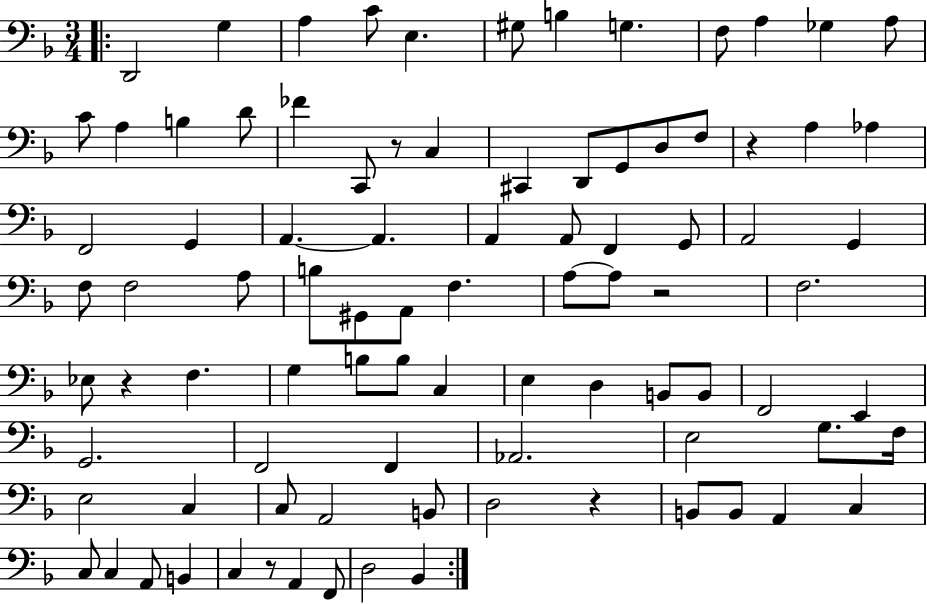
{
  \clef bass
  \numericTimeSignature
  \time 3/4
  \key f \major
  \repeat volta 2 { \bar ".|:" d,2 g4 | a4 c'8 e4. | gis8 b4 g4. | f8 a4 ges4 a8 | \break c'8 a4 b4 d'8 | fes'4 c,8 r8 c4 | cis,4 d,8 g,8 d8 f8 | r4 a4 aes4 | \break f,2 g,4 | a,4.~ a,4. | a,4 a,8 f,4 g,8 | a,2 g,4 | \break f8 f2 a8 | b8 gis,8 a,8 f4. | a8~ a8 r2 | f2. | \break ees8 r4 f4. | g4 b8 b8 c4 | e4 d4 b,8 b,8 | f,2 e,4 | \break g,2. | f,2 f,4 | aes,2. | e2 g8. f16 | \break e2 c4 | c8 a,2 b,8 | d2 r4 | b,8 b,8 a,4 c4 | \break c8 c4 a,8 b,4 | c4 r8 a,4 f,8 | d2 bes,4 | }
}